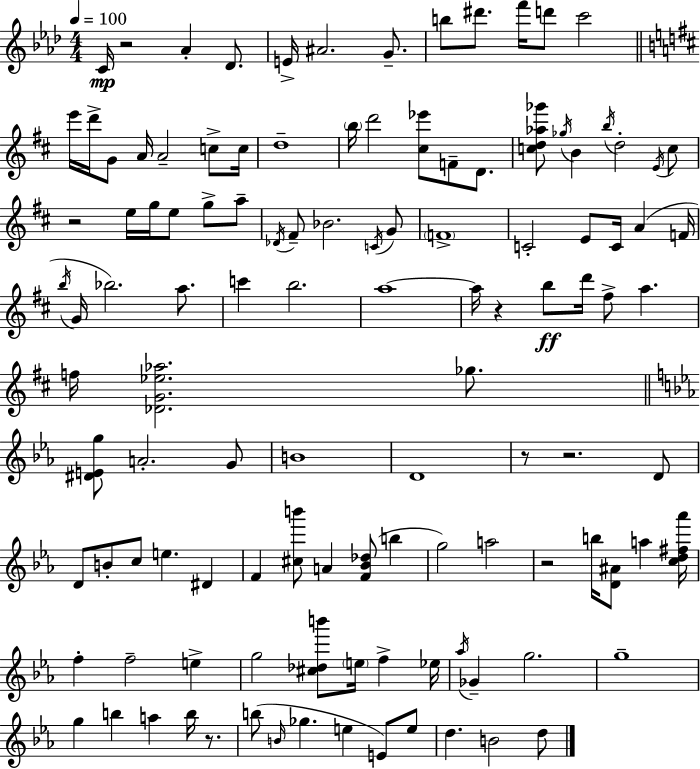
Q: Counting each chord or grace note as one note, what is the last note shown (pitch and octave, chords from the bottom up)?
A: D5